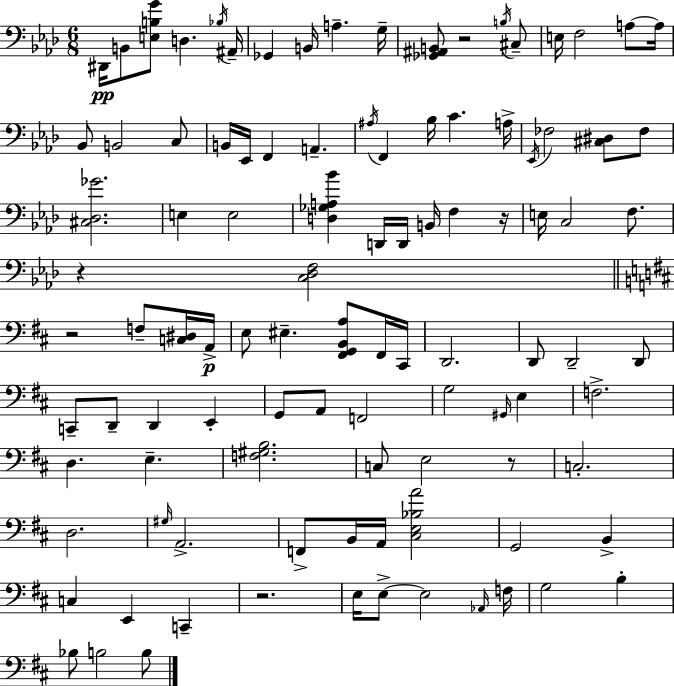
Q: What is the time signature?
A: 6/8